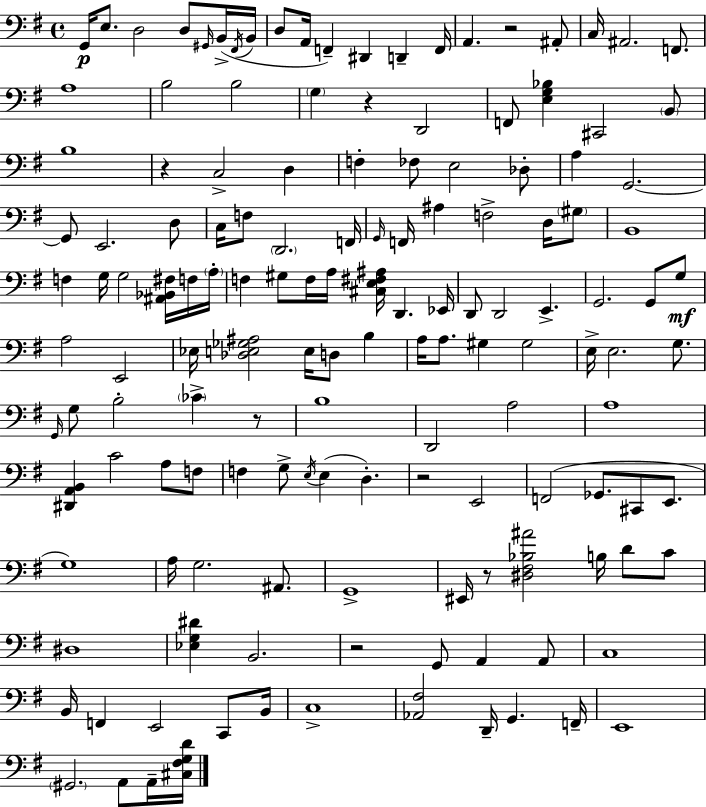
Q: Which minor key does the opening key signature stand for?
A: E minor